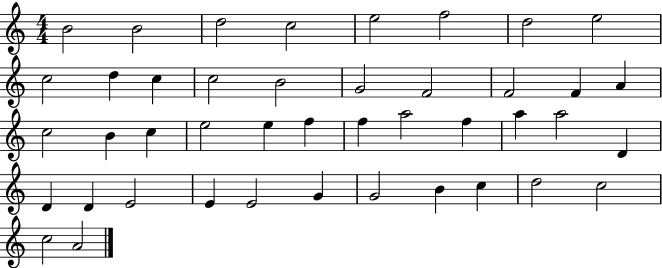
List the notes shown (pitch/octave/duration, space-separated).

B4/h B4/h D5/h C5/h E5/h F5/h D5/h E5/h C5/h D5/q C5/q C5/h B4/h G4/h F4/h F4/h F4/q A4/q C5/h B4/q C5/q E5/h E5/q F5/q F5/q A5/h F5/q A5/q A5/h D4/q D4/q D4/q E4/h E4/q E4/h G4/q G4/h B4/q C5/q D5/h C5/h C5/h A4/h